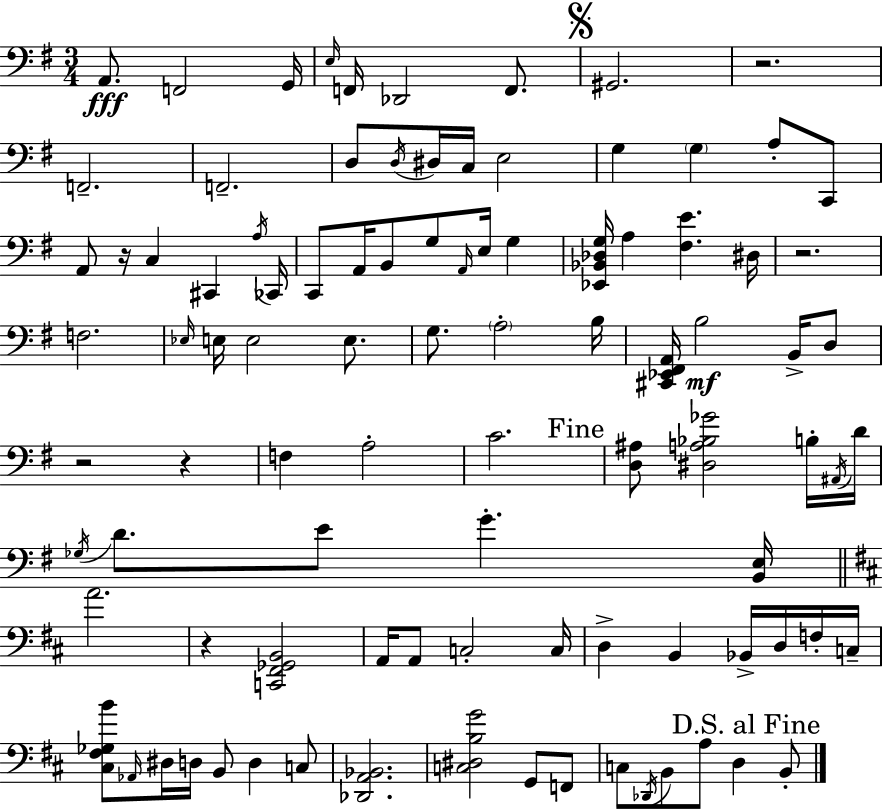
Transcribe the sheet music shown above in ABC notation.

X:1
T:
M:3/4
L:1/8
K:G clef=bass
!fff!A,,3/2 =F,,4 G,,/2 | {E,/2} =F,,/2 _D,,4 =F,,3/2 !segno!| ^G,,6 | z6 |
!tenuto!=F,,6 | !tenuto!=F,,6 | D, {/D,/2} ^D,/2 C,/2 E,4 | G,2 G,2 .A, C,, |
A,, z/2 C,2 ^C,,2 {/A,/2} _C,,/2 | C,, A,,/2 B,, G, {A,,/2} E,/2 G,2 | [_E,,_B,,_D,G,]/2 A,2 [F,=E]3 ^D,/2 | z6 |
=F,6 | {_E,/2} =E,/2 =E,4 =E,3/2 | G,3/2 .A,4 B,/2 | [^C,,_E,,F,,A,,]/2 !mf!B,4 !accent!B,,/2 D, |
z4 z2 | =F,2 .A,4 | C6 "^Fine"| [D,^A,] [^D,=A,_B,_G]4 .=B,/2 {/^A,,/2} =D/2 |
{/_G,/2} D3/2 E .=G3 [B,,E,]/2 ||
K:D clef=bass
A6 | z2 [=C,,F,,_G,,B,,]4 | A,,/2 A,, .=C,4 =C,/2 | !accent!D,2 B,,2 !accent!_B,,/2 D,/2 .=F,/2 !tenuto!=C,/2 |
[C,F,_G,B] {_A,,/2} ^D,/2 =D,/2 B,, =D,2 =C, | [_D,,A,,_B,,]6 | [=C,^D,B,G]4 G,, =F,, | =C, {/_D,,/2} B,, A, =D,2 .B,, "^D.S. al Fine"|]